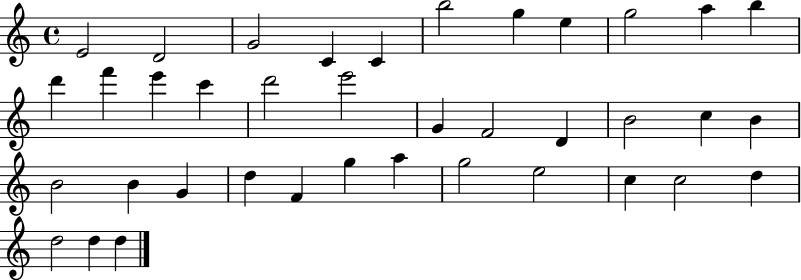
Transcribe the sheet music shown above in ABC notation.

X:1
T:
M:C
L:1/8
K:C
E4 D4 | G4 C2 C2 | b4 g2 e2 | g4 a2 b2 |
d'2 f'2 e'2 c'2 | d'4 e'4 | G2 F4 D2 | B4 c2 B2 |
B4 B2 G2 | d2 F2 g2 a2 | g4 e4 | c2 c4 d2 |
d4 d2 d2 |]